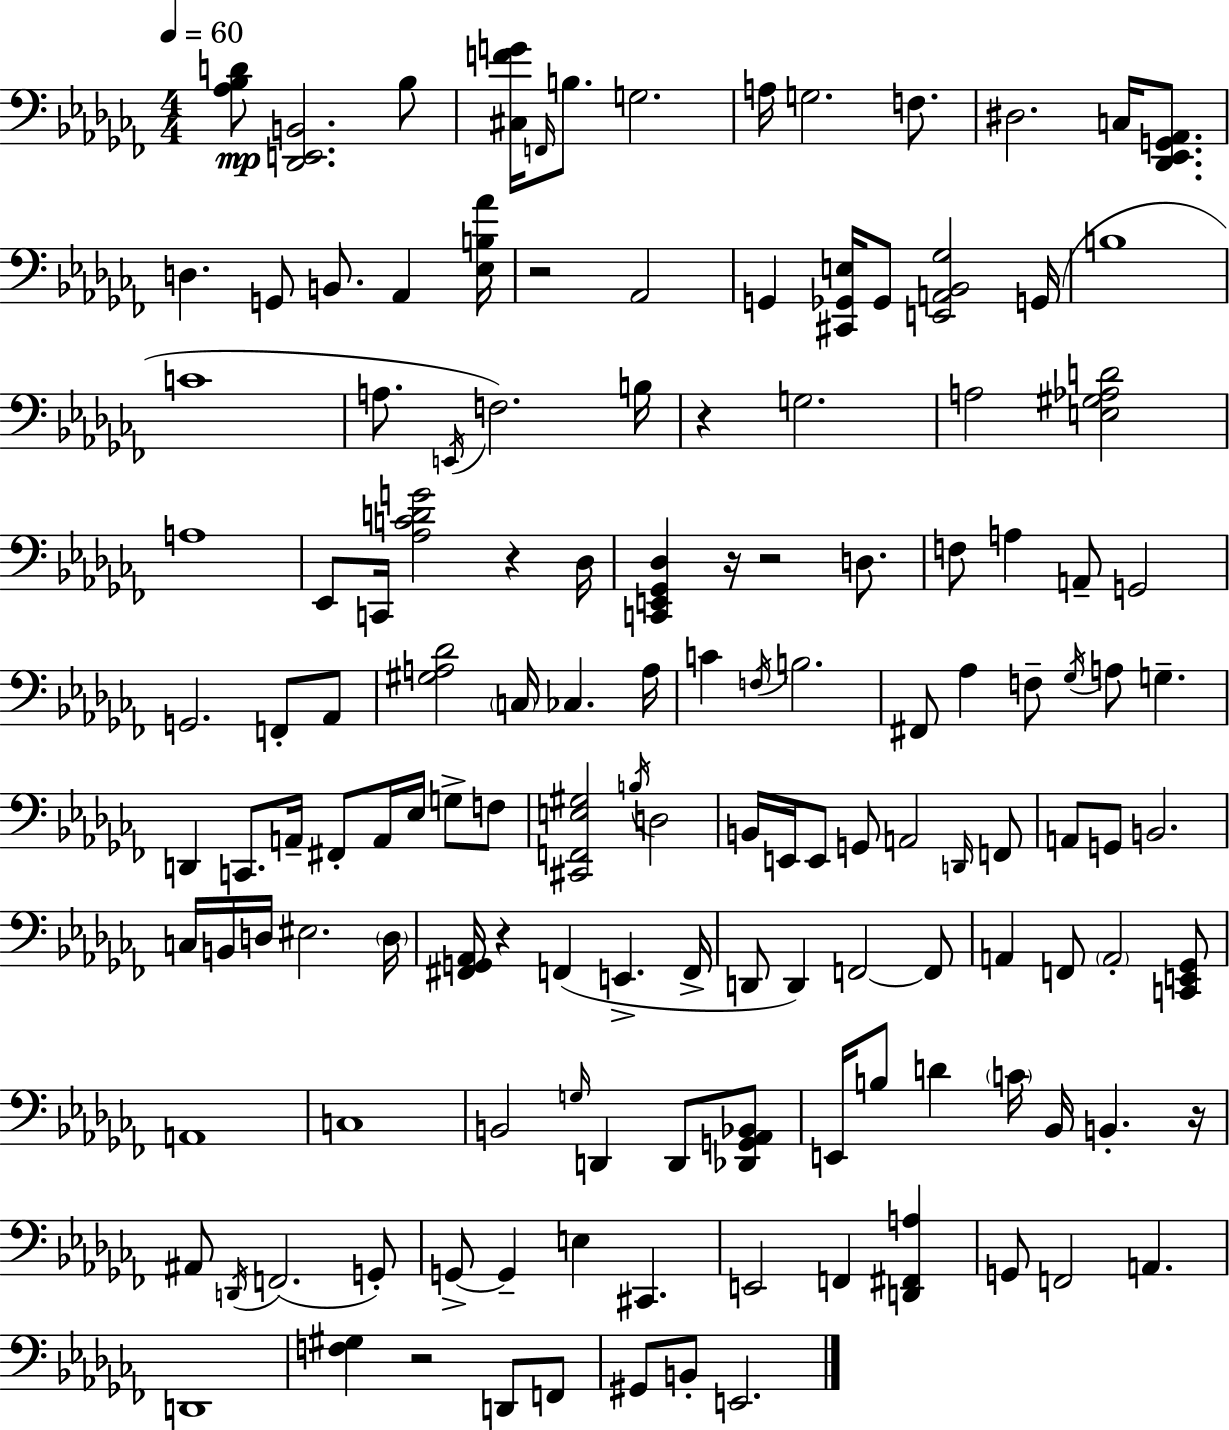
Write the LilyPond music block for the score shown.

{
  \clef bass
  \numericTimeSignature
  \time 4/4
  \key aes \minor
  \tempo 4 = 60
  <aes bes d'>8\mp <des, e, b,>2. bes8 | <cis f' g'>16 \grace { f,16 } b8. g2. | a16 g2. f8. | dis2. c16 <des, ees, g, aes,>8. | \break d4. g,8 b,8. aes,4 <ees b aes'>16 | r2 aes,2 | g,4 <cis, ges, e>16 ges,8 <e, a, bes, ges>2 g,16( | b1 | \break c'1 | a8. \acciaccatura { e,16 } f2.) b16 | r4 g2. | a2 <e gis aes d'>2 | \break a1 | ees,8 c,16 <aes c' d' g'>2 r4 des16 | <c, e, ges, des>4 r16 r2 d8. | f8 a4 a,8-- g,2 | \break g,2. f,8-. aes,8 | <gis a des'>2 \parenthesize c16 ces4. a16 | c'4 \acciaccatura { f16 } b2. | fis,8 aes4 f8-- \acciaccatura { ges16 } a8 g4.-- | \break d,4 c,8. a,16-- fis,8-. a,16 ees16 g8-> f8 | <cis, f, e gis>2 \acciaccatura { b16 } d2 | b,16 e,16 e,8 g,8 a,2 \grace { d,16 } f,8 | a,8 g,8 b,2. | \break c16 b,16 d16 eis2. \parenthesize d16 | <fis, g, aes,>16 r4 f,4( e,4.-> f,16-> | d,8 d,4) f,2~ f,8 | a,4 f,8 \parenthesize a,2-. <c, e, ges,>8 | \break a,1 | c1 | b,2 \grace { g16 } d,4 d,8 <des, g, aes, bes,>8 | e,16 b8 d'4 \parenthesize c'16 bes,16 b,4.-. r16 | \break ais,8 \acciaccatura { d,16 }( f,2. g,8-.) | g,8->~ g,4-- e4 cis,4. | e,2 f,4 <d, fis, a>4 | g,8 f,2 a,4. | \break d,1 | <f gis>4 r2 d,8 f,8 | gis,8 b,8-. e,2. | \bar "|."
}